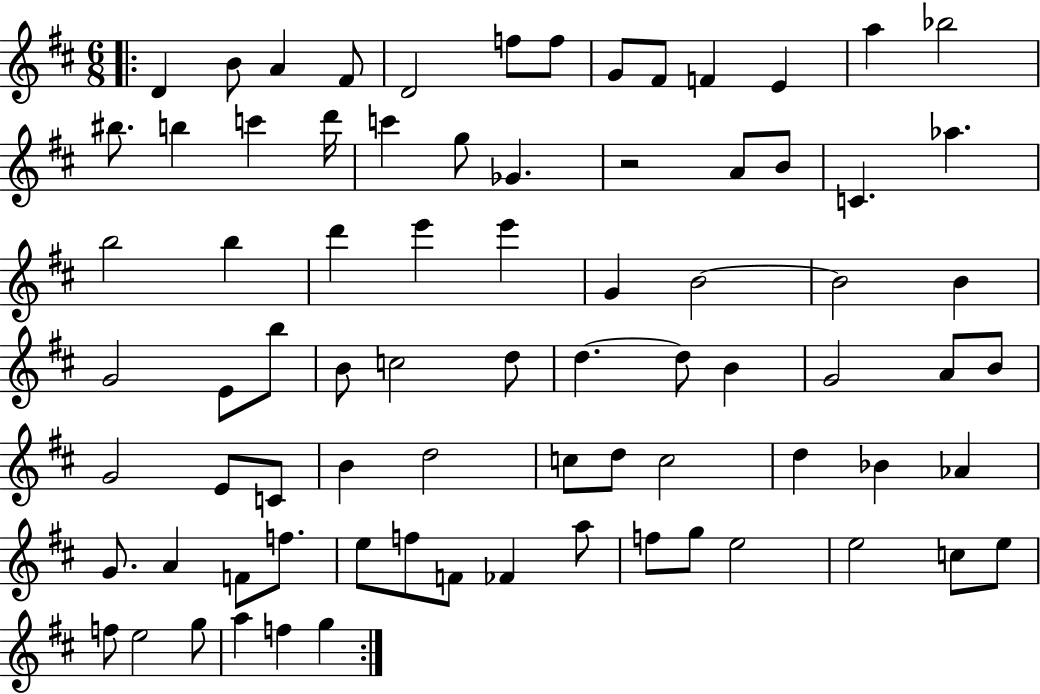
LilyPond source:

{
  \clef treble
  \numericTimeSignature
  \time 6/8
  \key d \major
  \repeat volta 2 { \bar ".|:" d'4 b'8 a'4 fis'8 | d'2 f''8 f''8 | g'8 fis'8 f'4 e'4 | a''4 bes''2 | \break bis''8. b''4 c'''4 d'''16 | c'''4 g''8 ges'4. | r2 a'8 b'8 | c'4. aes''4. | \break b''2 b''4 | d'''4 e'''4 e'''4 | g'4 b'2~ | b'2 b'4 | \break g'2 e'8 b''8 | b'8 c''2 d''8 | d''4.~ d''8 b'4 | g'2 a'8 b'8 | \break g'2 e'8 c'8 | b'4 d''2 | c''8 d''8 c''2 | d''4 bes'4 aes'4 | \break g'8. a'4 f'8 f''8. | e''8 f''8 f'8 fes'4 a''8 | f''8 g''8 e''2 | e''2 c''8 e''8 | \break f''8 e''2 g''8 | a''4 f''4 g''4 | }
}